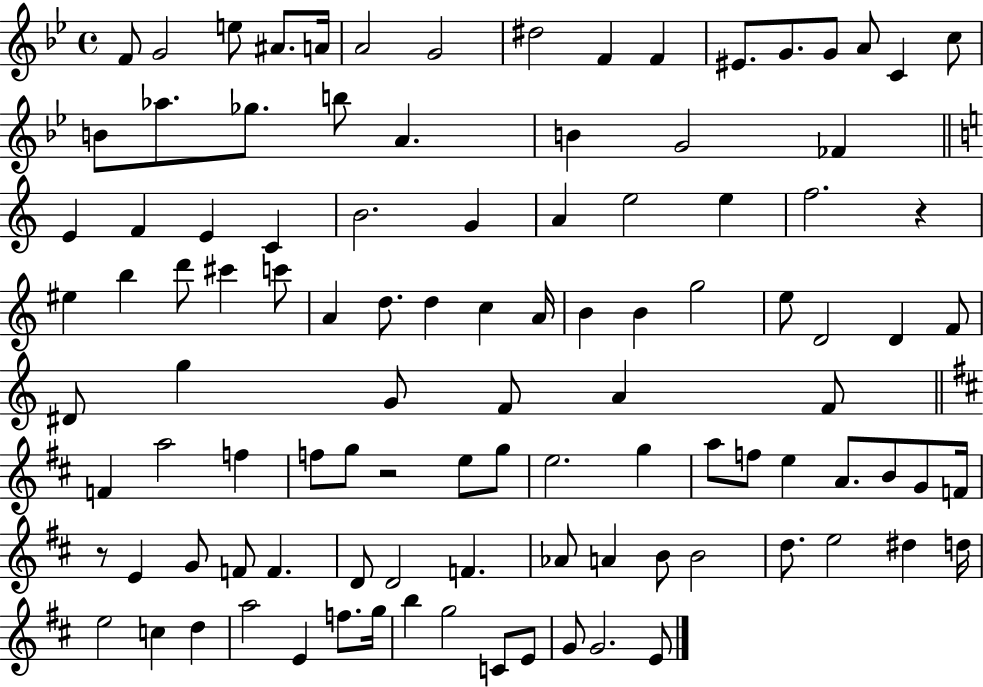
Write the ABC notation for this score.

X:1
T:
M:C
L:1/8
K:Bb
F G4 =e ^A3/2 =A/2 | A4 G4 | ^d4 F2 F2 | ^E3/2 G3/2 G A C2 c |
=B _a3/2 _g3/2 =b =A3 | =B2 G4 _F2 ||
K:Am
E2 F2 E2 C2 | B6 G2 | A2 e4 e2 | f6 z2 |
^e2 b2 d' ^c'2 =c' | A2 d3/2 d2 c2 A/2 | B2 B2 g4 | e D4 D2 F |
^D g2 G F A2 F ||
K:D
=F2 a4 =f2 | =f g z4 e g | e6 g2 | a =f e2 A3/2 B G =F/2 |
z E2 G =F =F3 | D D4 =F3 | _A =A2 B B4 | d3/2 e4 ^d2 =d/2 |
e4 =c2 d2 | a4 E2 =f3/2 g/2 | b2 g4 =C E | G G6 E |]